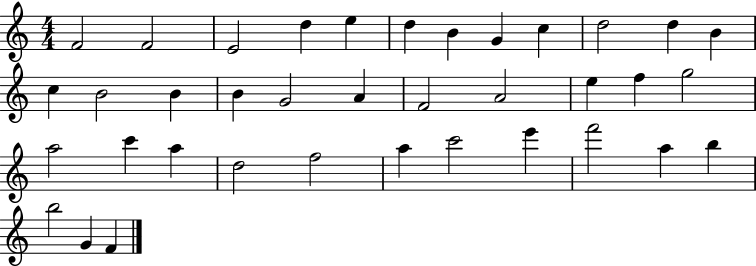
{
  \clef treble
  \numericTimeSignature
  \time 4/4
  \key c \major
  f'2 f'2 | e'2 d''4 e''4 | d''4 b'4 g'4 c''4 | d''2 d''4 b'4 | \break c''4 b'2 b'4 | b'4 g'2 a'4 | f'2 a'2 | e''4 f''4 g''2 | \break a''2 c'''4 a''4 | d''2 f''2 | a''4 c'''2 e'''4 | f'''2 a''4 b''4 | \break b''2 g'4 f'4 | \bar "|."
}